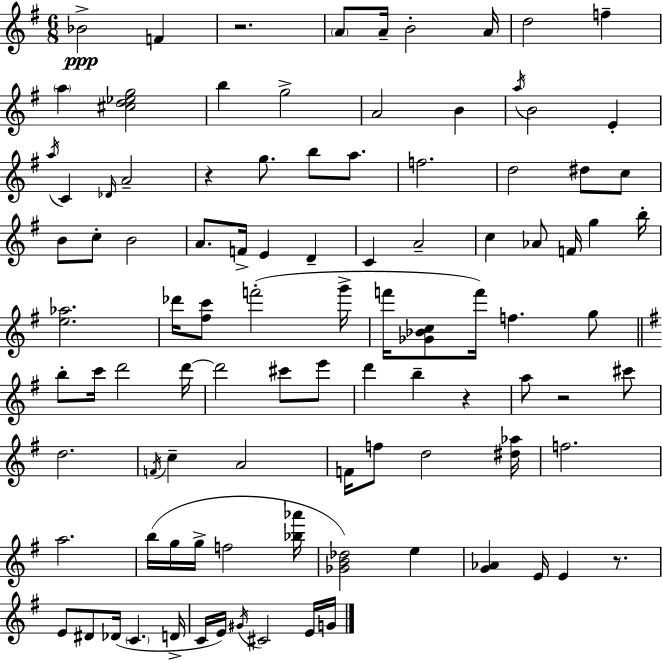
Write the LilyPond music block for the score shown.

{
  \clef treble
  \numericTimeSignature
  \time 6/8
  \key e \minor
  bes'2->\ppp f'4 | r2. | \parenthesize a'8 a'16-- b'2-. a'16 | d''2 f''4-- | \break \parenthesize a''4 <cis'' d'' ees'' g''>2 | b''4 g''2-> | a'2 b'4 | \acciaccatura { a''16 } b'2 e'4-. | \break \acciaccatura { a''16 } c'4 \grace { des'16 } a'2-- | r4 g''8. b''8 a''8. | f''2. | d''2 dis''8 c''8 | \break b'8 c''8-. b'2 | a'8. f'16-> e'4 d'4-- | c'4 a'2-- | c''4 aes'8 f'16 g''4 b''16-. | \break <e'' aes''>2. | des'''16 <fis'' c'''>8 f'''2-.( g'''16-> | f'''16 <ges' bes' c''>8 f'''16) f''4. g''8 | \bar "||" \break \key e \minor b''8-. c'''16 d'''2 d'''16~ | d'''2 cis'''8 e'''8 | d'''4 b''4-- r4 | a''8 r2 cis'''8 | \break d''2. | \acciaccatura { f'16 } c''4-- a'2 | f'16 f''8 d''2 <dis'' aes''>16 | f''2. | \break a''2. | b''16( g''16 g''16-> f''2 <bes'' aes'''>16 | <ges' b' des''>2) e''4 | <g' aes'>4 e'16 e'4 r8. | \break e'8 dis'8 des'16( \parenthesize c'4. d'16-> | c'16 e'16) \acciaccatura { gis'16 } cis'2 e'16 g'16 | \bar "|."
}